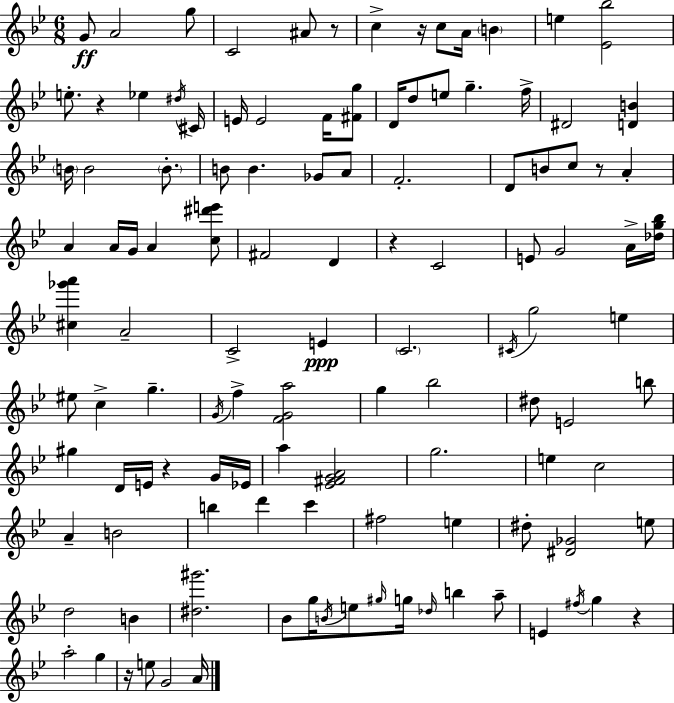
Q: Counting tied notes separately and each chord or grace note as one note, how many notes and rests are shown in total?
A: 117